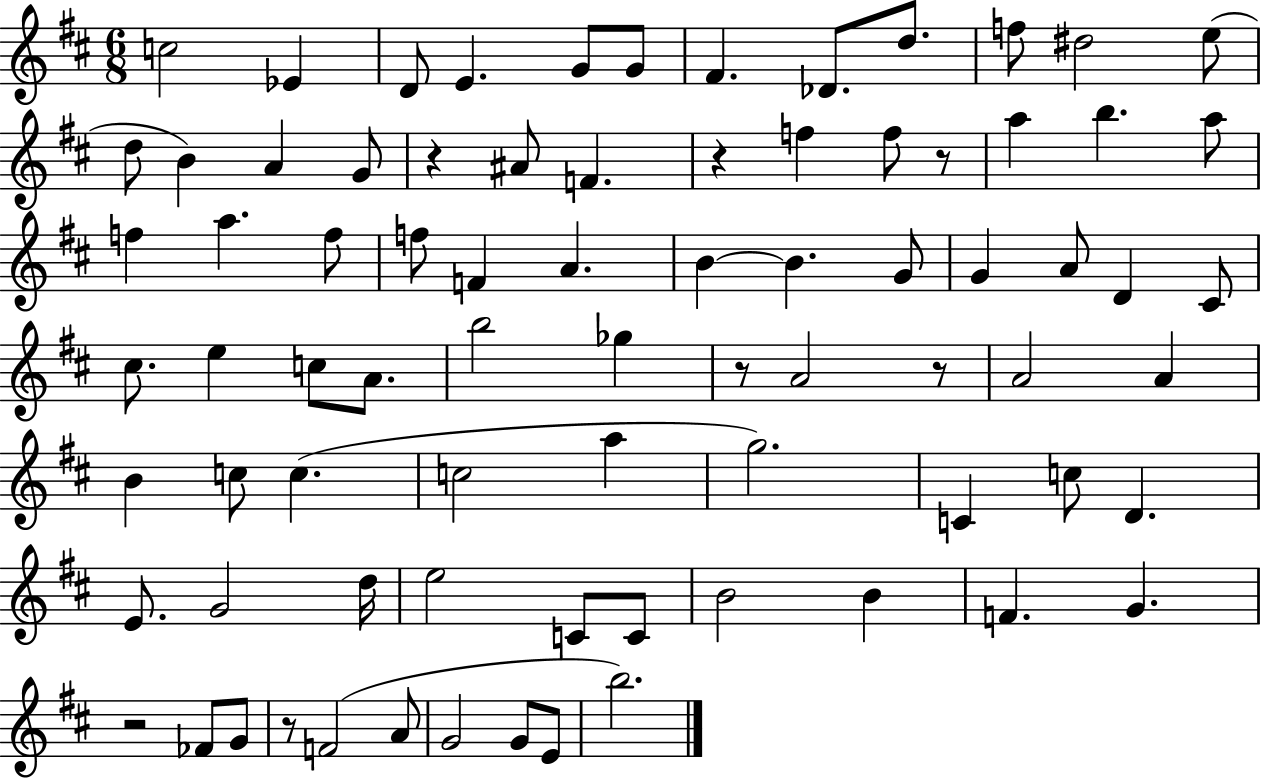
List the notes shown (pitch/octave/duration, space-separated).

C5/h Eb4/q D4/e E4/q. G4/e G4/e F#4/q. Db4/e. D5/e. F5/e D#5/h E5/e D5/e B4/q A4/q G4/e R/q A#4/e F4/q. R/q F5/q F5/e R/e A5/q B5/q. A5/e F5/q A5/q. F5/e F5/e F4/q A4/q. B4/q B4/q. G4/e G4/q A4/e D4/q C#4/e C#5/e. E5/q C5/e A4/e. B5/h Gb5/q R/e A4/h R/e A4/h A4/q B4/q C5/e C5/q. C5/h A5/q G5/h. C4/q C5/e D4/q. E4/e. G4/h D5/s E5/h C4/e C4/e B4/h B4/q F4/q. G4/q. R/h Fb4/e G4/e R/e F4/h A4/e G4/h G4/e E4/e B5/h.